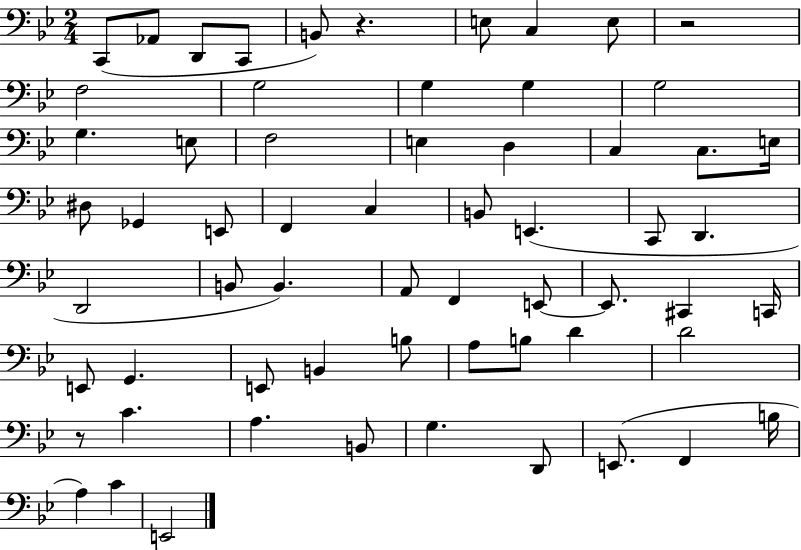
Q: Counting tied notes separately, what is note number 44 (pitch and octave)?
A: B3